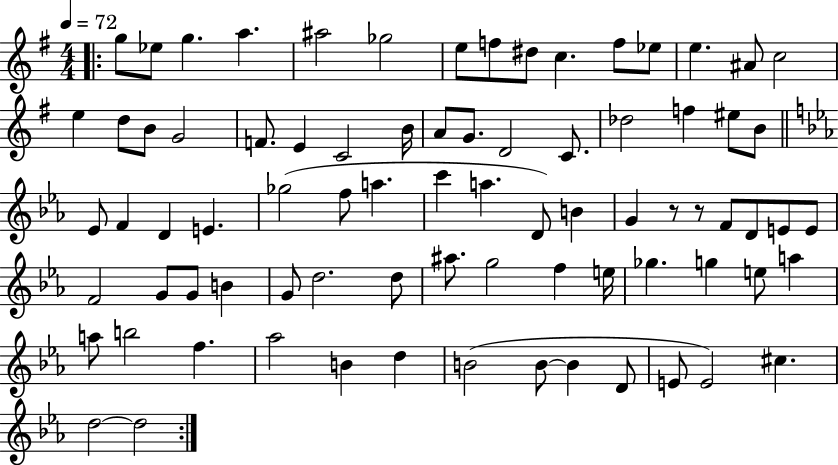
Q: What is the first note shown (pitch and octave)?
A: G5